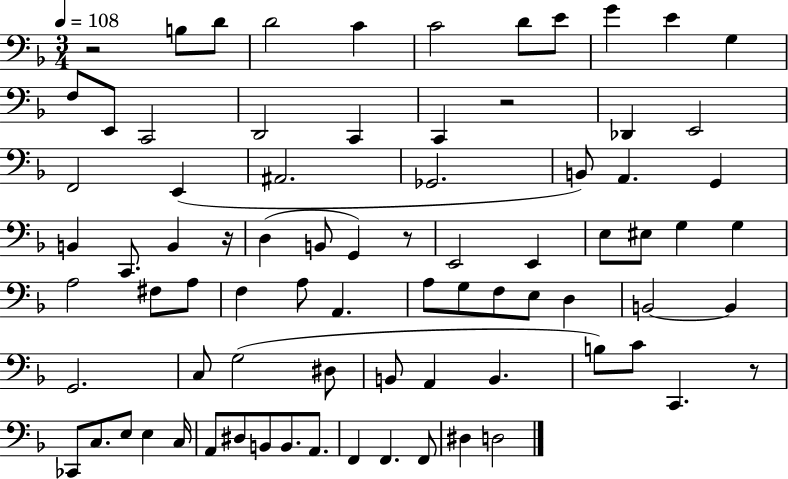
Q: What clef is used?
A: bass